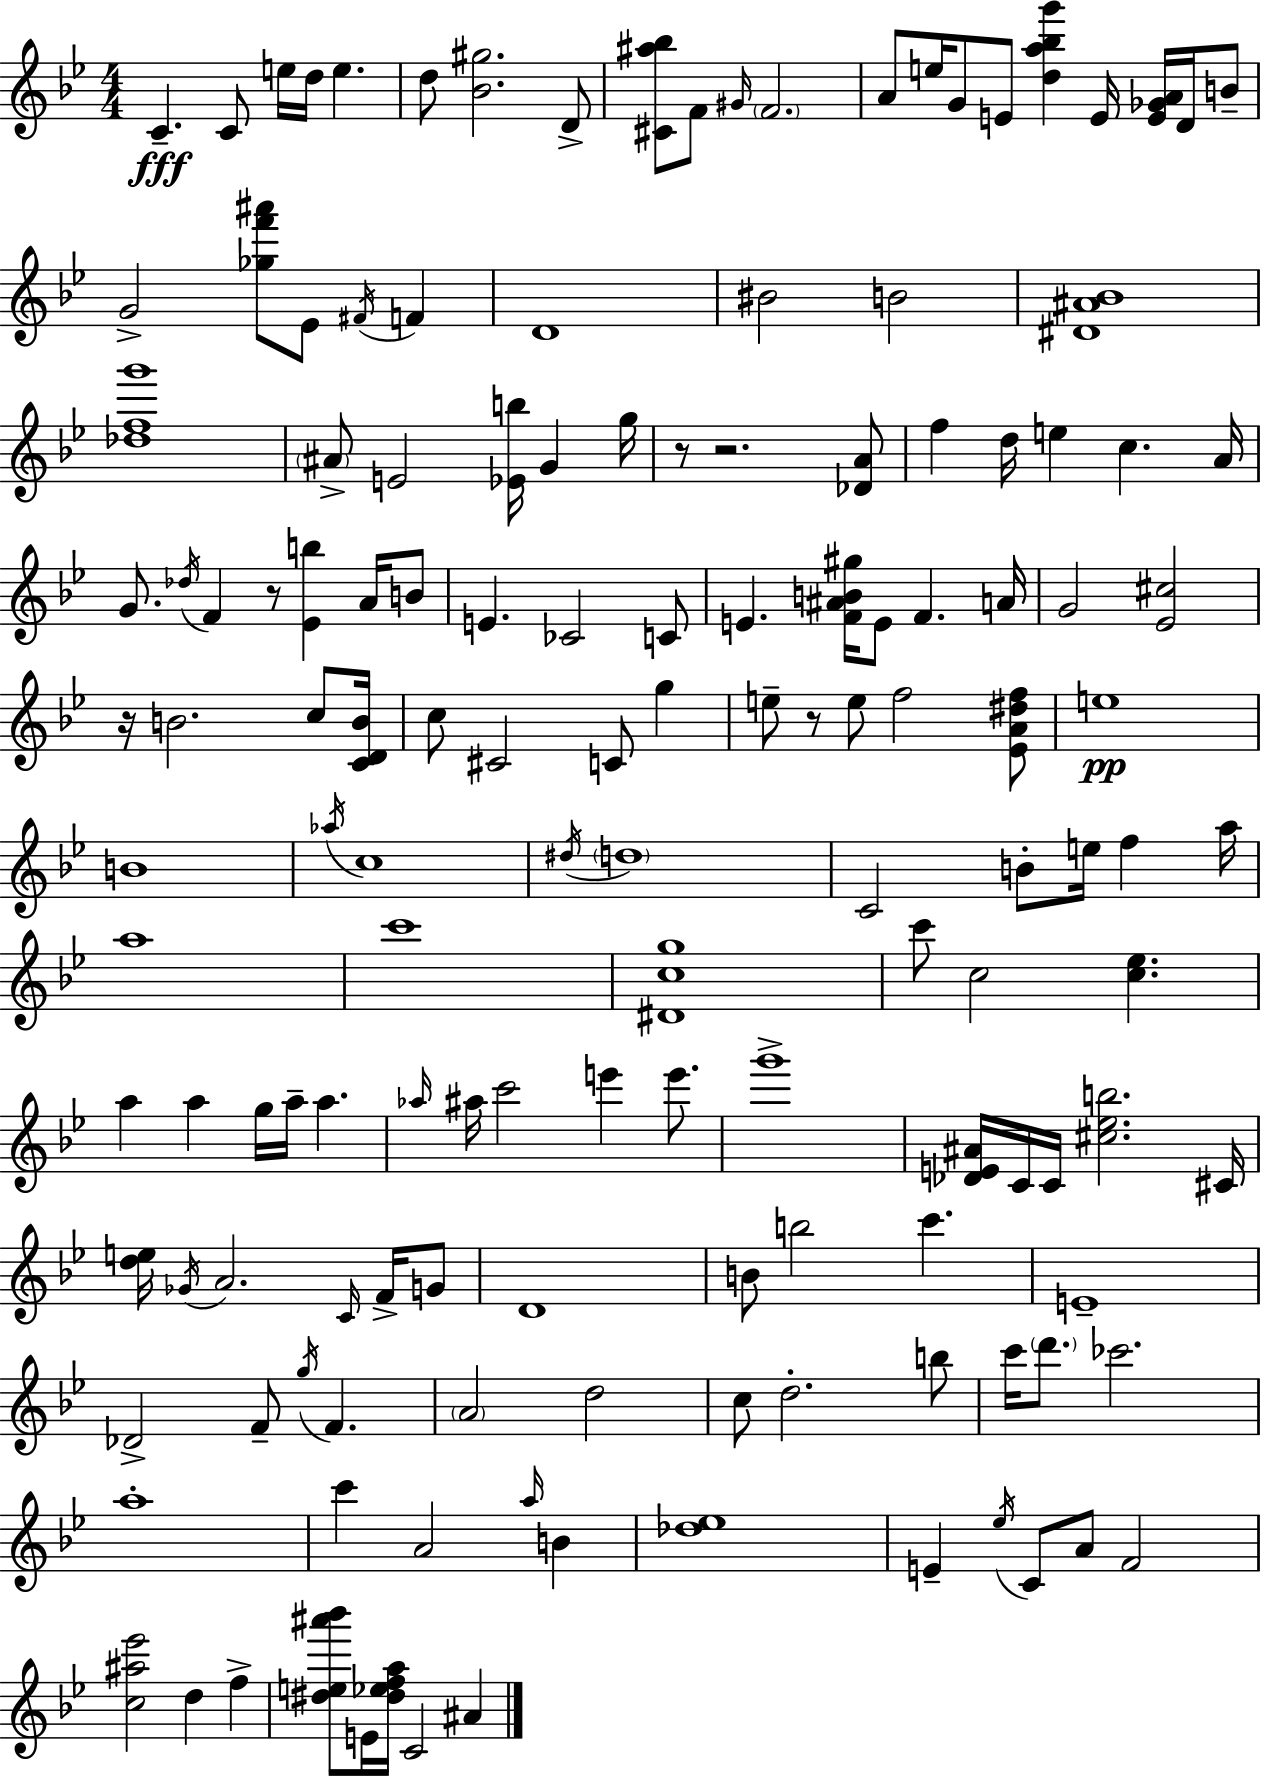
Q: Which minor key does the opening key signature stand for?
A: G minor